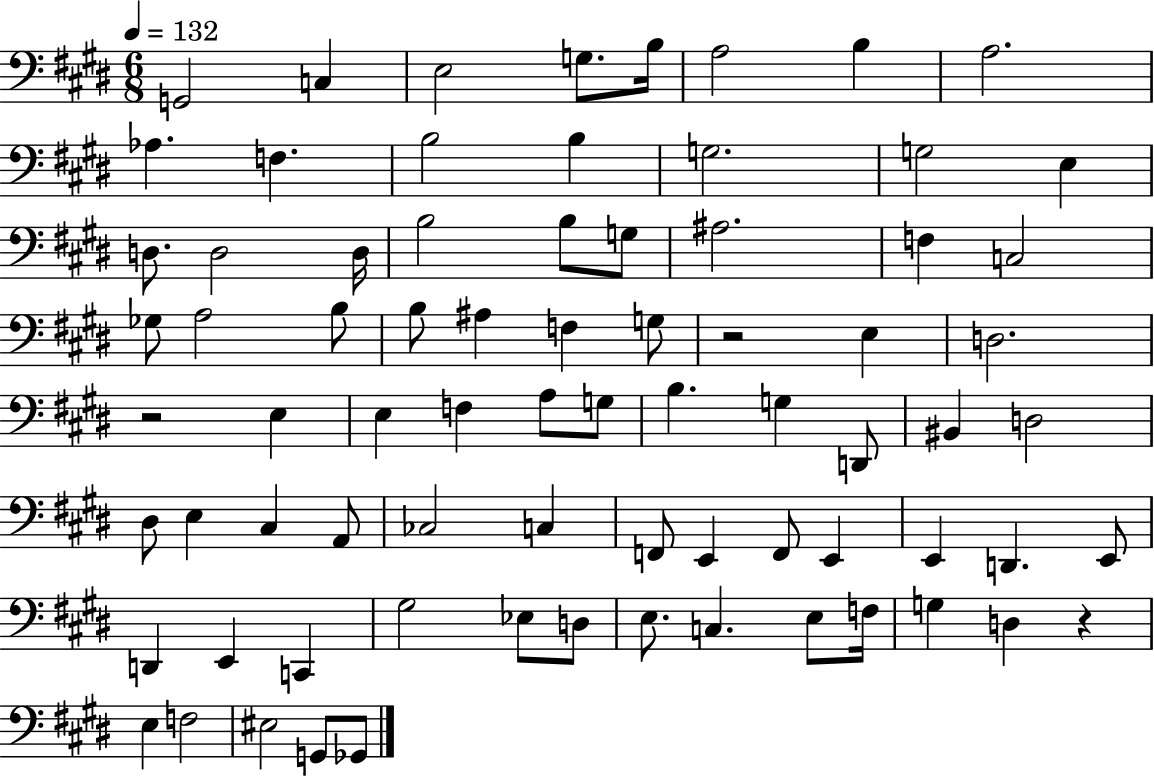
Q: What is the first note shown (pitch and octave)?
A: G2